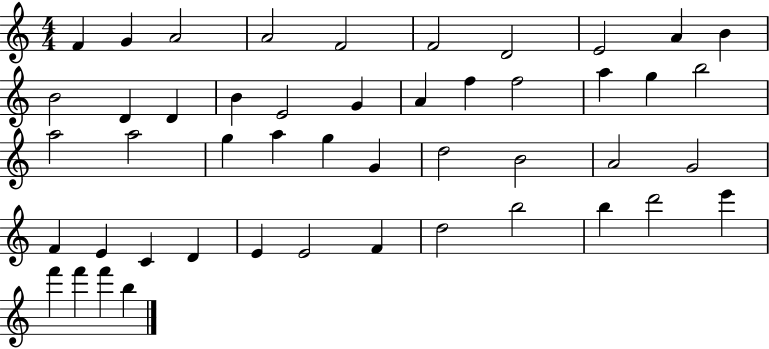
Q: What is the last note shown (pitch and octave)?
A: B5